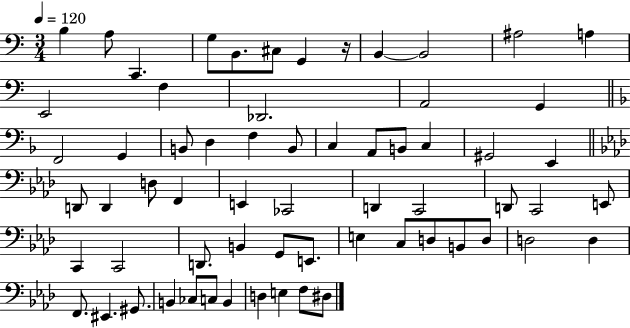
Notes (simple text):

B3/q A3/e C2/q. G3/e B2/e. C#3/e G2/q R/s B2/q B2/h A#3/h A3/q E2/h F3/q Db2/h. A2/h G2/q F2/h G2/q B2/e D3/q F3/q B2/e C3/q A2/e B2/e C3/q G#2/h E2/q D2/e D2/q D3/e F2/q E2/q Cb2/h D2/q C2/h D2/e C2/h E2/e C2/q C2/h D2/e. B2/q G2/e E2/e. E3/q C3/e D3/e B2/e D3/e D3/h D3/q F2/e. E#2/q. G#2/e. B2/q Cb3/e C3/e B2/q D3/q E3/q F3/e D#3/e